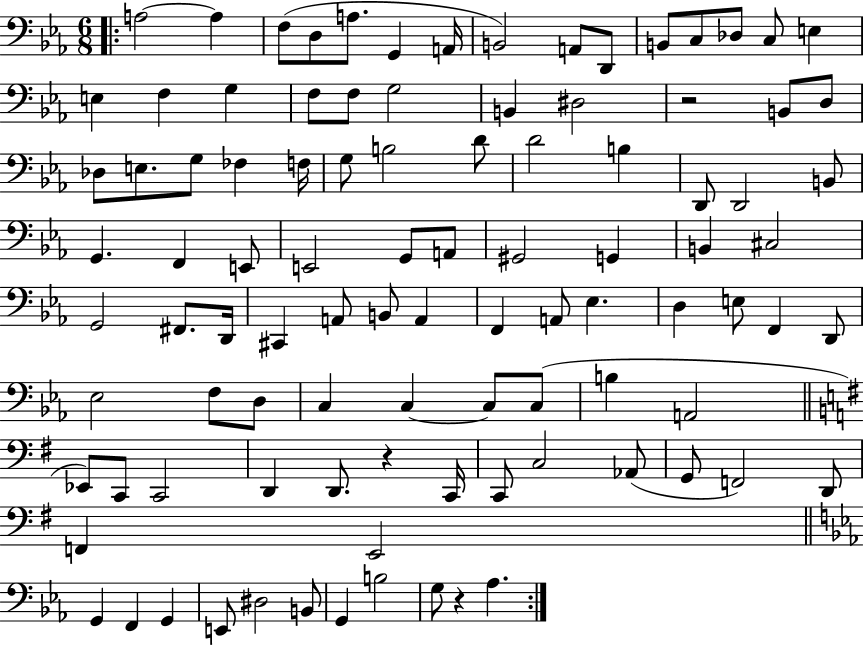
{
  \clef bass
  \numericTimeSignature
  \time 6/8
  \key ees \major
  \repeat volta 2 { \bar ".|:" a2~ a4 | f8( d8 a8. g,4 a,16 | b,2) a,8 d,8 | b,8 c8 des8 c8 e4 | \break e4 f4 g4 | f8 f8 g2 | b,4 dis2 | r2 b,8 d8 | \break des8 e8. g8 fes4 f16 | g8 b2 d'8 | d'2 b4 | d,8 d,2 b,8 | \break g,4. f,4 e,8 | e,2 g,8 a,8 | gis,2 g,4 | b,4 cis2 | \break g,2 fis,8. d,16 | cis,4 a,8 b,8 a,4 | f,4 a,8 ees4. | d4 e8 f,4 d,8 | \break ees2 f8 d8 | c4 c4~ c8 c8( | b4 a,2 | \bar "||" \break \key g \major ees,8) c,8 c,2 | d,4 d,8. r4 c,16 | c,8 c2 aes,8( | g,8 f,2) d,8 | \break f,4 e,2 | \bar "||" \break \key ees \major g,4 f,4 g,4 | e,8 dis2 b,8 | g,4 b2 | g8 r4 aes4. | \break }
}